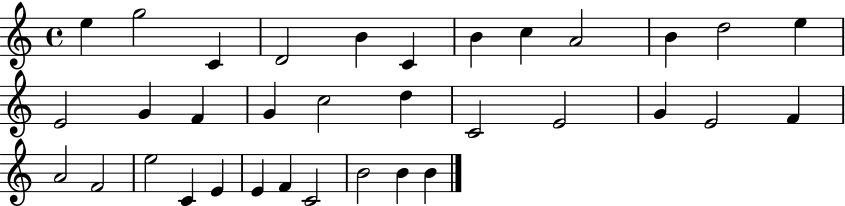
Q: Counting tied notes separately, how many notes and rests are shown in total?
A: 34